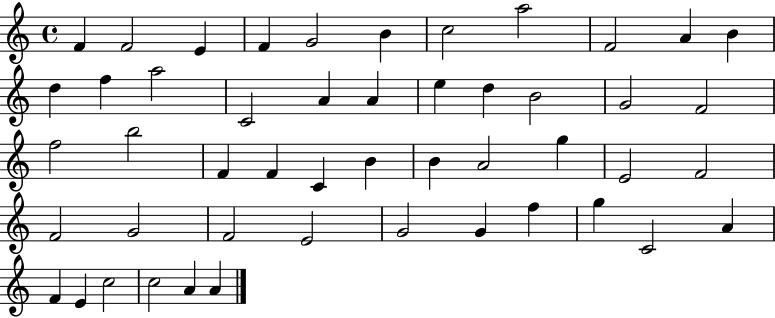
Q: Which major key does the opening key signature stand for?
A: C major